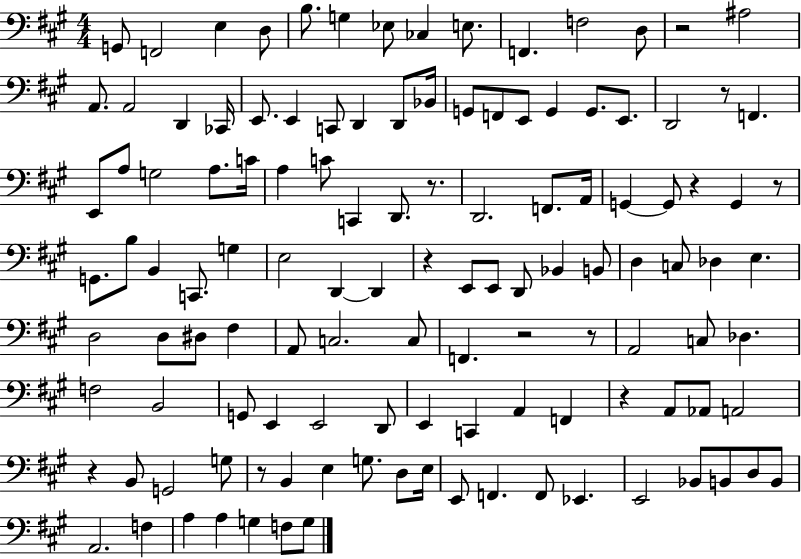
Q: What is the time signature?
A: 4/4